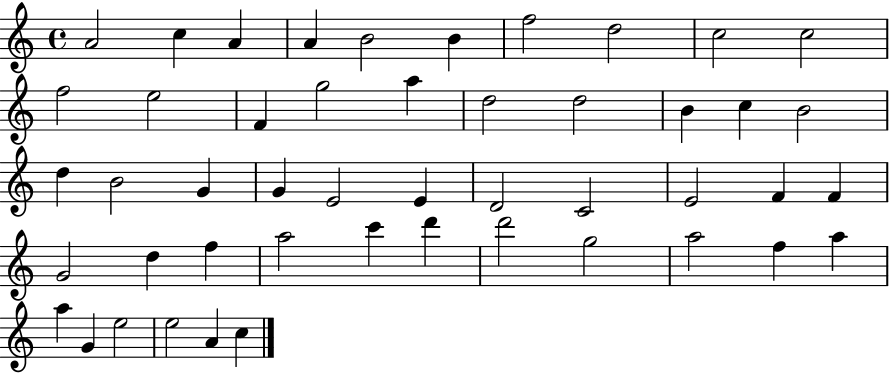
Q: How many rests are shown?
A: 0